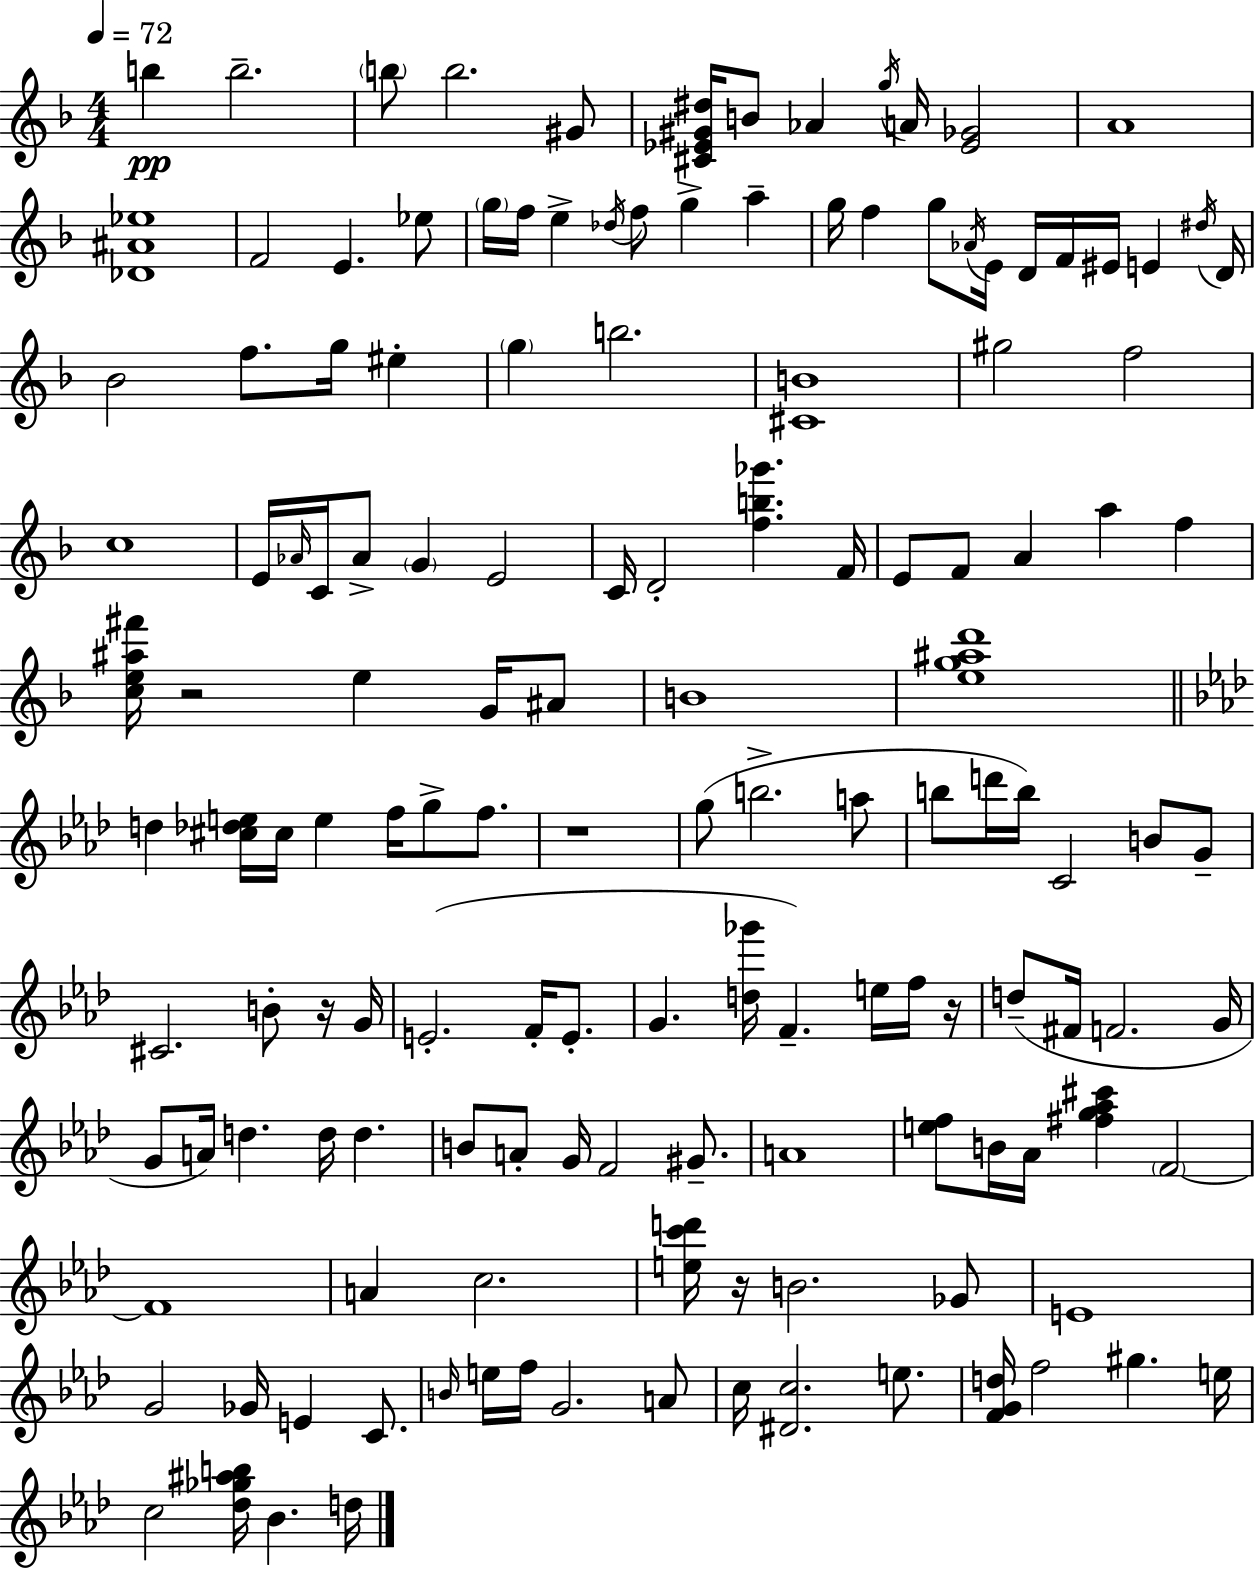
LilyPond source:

{
  \clef treble
  \numericTimeSignature
  \time 4/4
  \key f \major
  \tempo 4 = 72
  b''4\pp b''2.-- | \parenthesize b''8 b''2. gis'8 | <cis' ees' gis' dis''>16 b'8 aes'4 \acciaccatura { g''16 } a'16 <ees' ges'>2 | a'1 | \break <des' ais' ees''>1 | f'2 e'4. ees''8 | \parenthesize g''16 f''16 e''4-> \acciaccatura { des''16 } f''8 g''4-> a''4-- | g''16 f''4 g''8 \acciaccatura { aes'16 } e'16 d'16 f'16 eis'16 e'4 \acciaccatura { dis''16 } d'16 | \break bes'2 f''8. g''16 eis''4-. | \parenthesize g''4 b''2. | <cis' b'>1 | gis''2 f''2 | \break c''1 | e'16 \grace { aes'16 } c'16 aes'8-> \parenthesize g'4 e'2 | c'16 d'2-. <f'' b'' ges'''>4. f'16 | e'8 f'8 a'4 a''4 f''4 | \break <c'' e'' ais'' fis'''>16 r2 e''4 g'16 ais'8 | b'1 | <e'' g'' ais'' d'''>1 | \bar "||" \break \key aes \major d''4 <cis'' des'' e''>16 cis''16 e''4 f''16 g''8-> f''8. | r1 | g''8( b''2.-> a''8 | b''8 d'''16 b''16) c'2 b'8 g'8-- | \break cis'2. b'8-. r16 g'16 | e'2.-.( f'16-. e'8.-. | g'4. <d'' ges'''>16 f'4.--) e''16 f''16 r16 | d''8--( fis'16 f'2. g'16 | \break g'8 a'16) d''4. d''16 d''4. | b'8 a'8-. g'16 f'2 gis'8.-- | a'1 | <e'' f''>8 b'16 aes'16 <fis'' g'' aes'' cis'''>4 \parenthesize f'2~ | \break f'1 | a'4 c''2. | <e'' c''' d'''>16 r16 b'2. ges'8 | e'1 | \break g'2 ges'16 e'4 c'8. | \grace { b'16 } e''16 f''16 g'2. a'8 | c''16 <dis' c''>2. e''8. | <f' g' d''>16 f''2 gis''4. e''16 | \break c''2 <des'' ges'' ais'' b''>16 bes'4. d''16 | \bar "|."
}